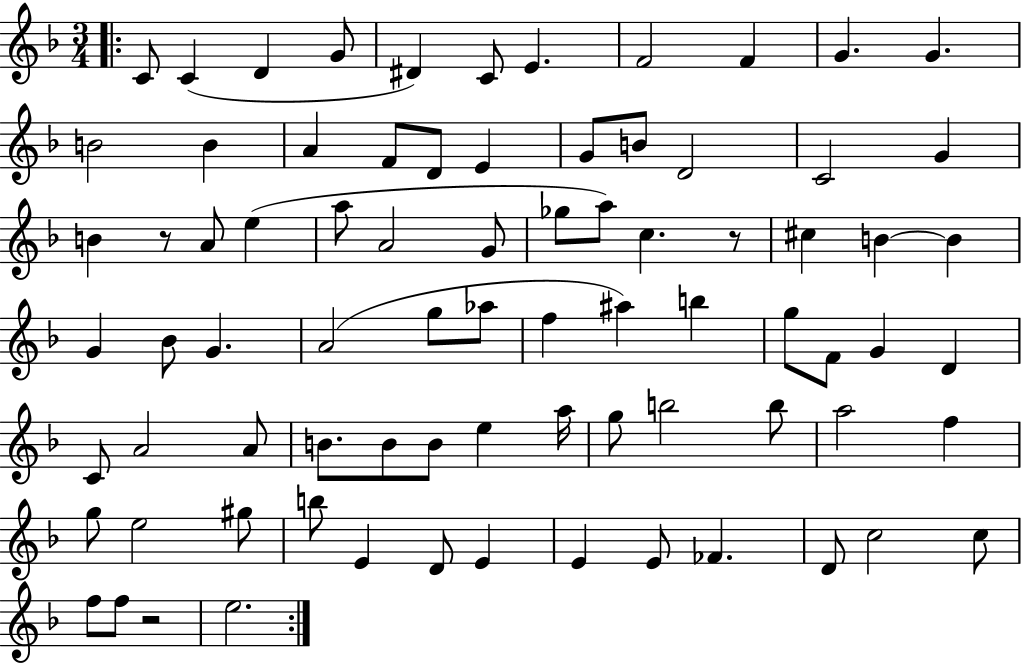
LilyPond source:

{
  \clef treble
  \numericTimeSignature
  \time 3/4
  \key f \major
  \repeat volta 2 { \bar ".|:" c'8 c'4( d'4 g'8 | dis'4) c'8 e'4. | f'2 f'4 | g'4. g'4. | \break b'2 b'4 | a'4 f'8 d'8 e'4 | g'8 b'8 d'2 | c'2 g'4 | \break b'4 r8 a'8 e''4( | a''8 a'2 g'8 | ges''8 a''8) c''4. r8 | cis''4 b'4~ b'4 | \break g'4 bes'8 g'4. | a'2( g''8 aes''8 | f''4 ais''4) b''4 | g''8 f'8 g'4 d'4 | \break c'8 a'2 a'8 | b'8. b'8 b'8 e''4 a''16 | g''8 b''2 b''8 | a''2 f''4 | \break g''8 e''2 gis''8 | b''8 e'4 d'8 e'4 | e'4 e'8 fes'4. | d'8 c''2 c''8 | \break f''8 f''8 r2 | e''2. | }
}